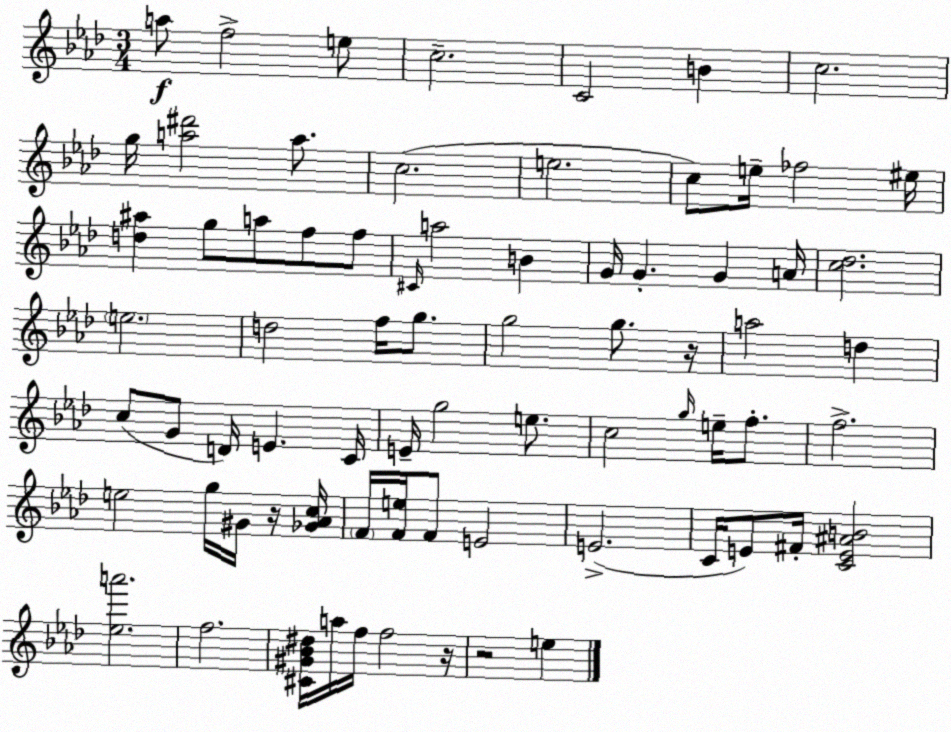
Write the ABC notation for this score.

X:1
T:
M:3/4
L:1/8
K:Fm
!f!=a !accent!f4 =e | !tenuto!c6 | C4 =B2 | c6 |
g/2 [=a^d']4 =a3/2 | (c6 | =e6 | c) !tenuto!=e/2 _f4 ^e/2 |
[=d^a]2 g =a f f | {^C/2} =a4 =B2 | G/2 .G3 G2 =A/2 | [cd]6 |
=e6 | =d4 f/2 g3/2 | g4 g3/2 z/2 | =a4 =d2 |
(c G =D/2) =E3 C/2 | !tenuto!=E/2 g4 =e3/2 | c4 {g/2} !tenuto!=e/2 .f3/2 | !accent!f6 |
=e4 g/2 ^G/2 z/2 [_GAc]/2 | F/2 [F=e]/2 F =E4 | (!accent!=E6 | C/2 =E) .^F/2 [C=E^A=B]4 |
[e=a']6 | f6 | [^C^GB^d]/2 =a/2 f/2 f4 z/2 | z4 =e2 |]